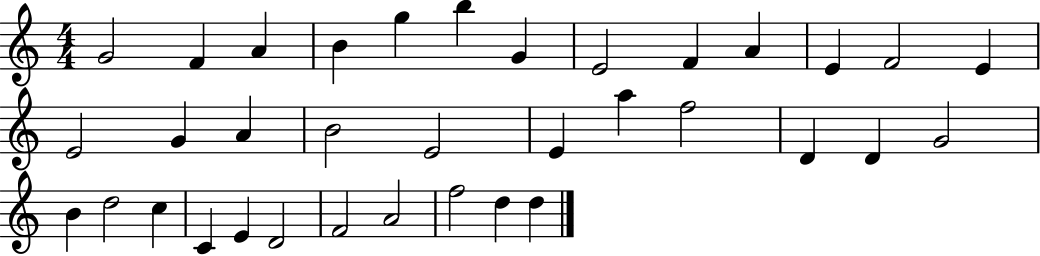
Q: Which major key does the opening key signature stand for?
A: C major